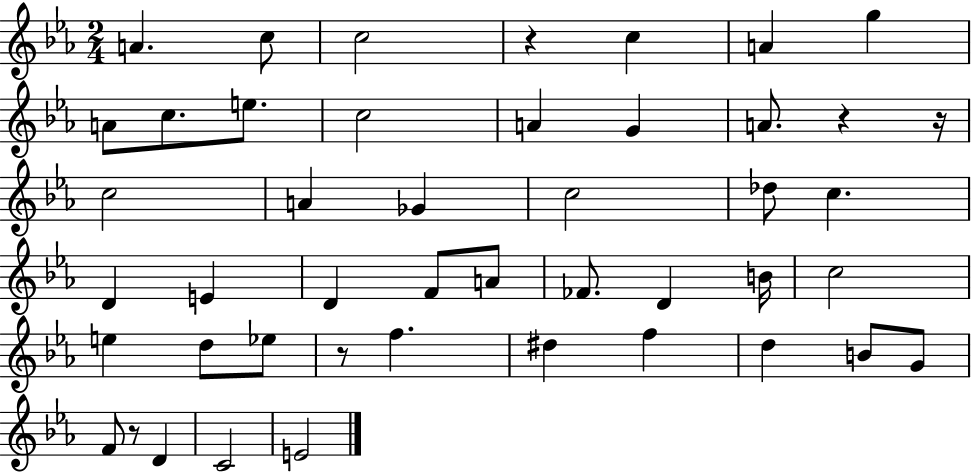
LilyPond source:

{
  \clef treble
  \numericTimeSignature
  \time 2/4
  \key ees \major
  a'4. c''8 | c''2 | r4 c''4 | a'4 g''4 | \break a'8 c''8. e''8. | c''2 | a'4 g'4 | a'8. r4 r16 | \break c''2 | a'4 ges'4 | c''2 | des''8 c''4. | \break d'4 e'4 | d'4 f'8 a'8 | fes'8. d'4 b'16 | c''2 | \break e''4 d''8 ees''8 | r8 f''4. | dis''4 f''4 | d''4 b'8 g'8 | \break f'8 r8 d'4 | c'2 | e'2 | \bar "|."
}